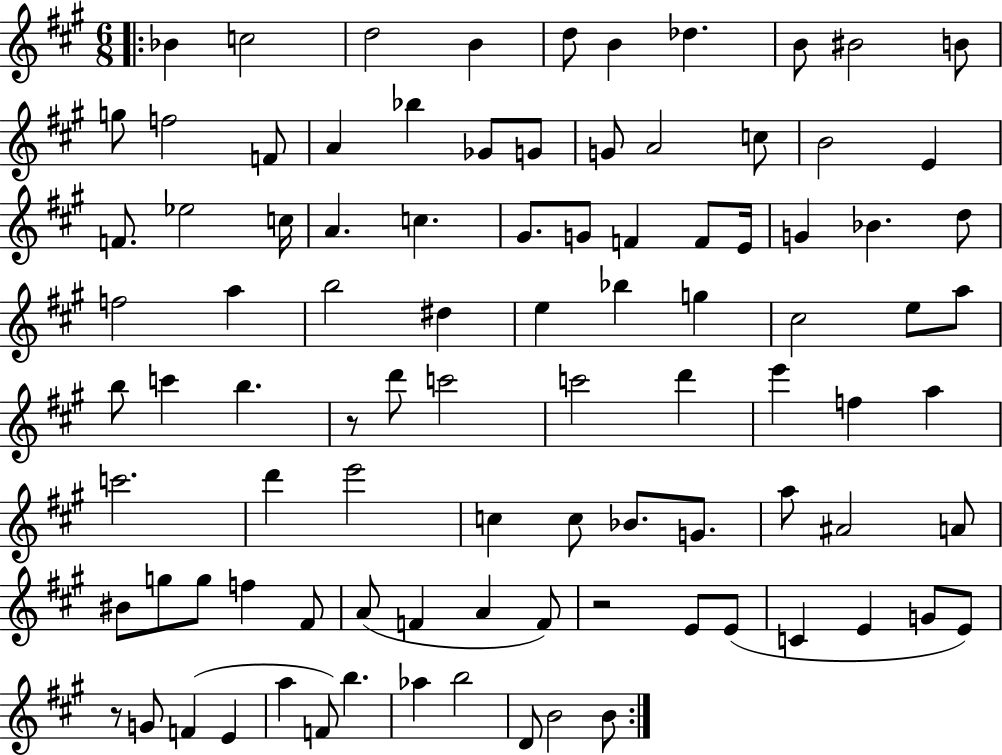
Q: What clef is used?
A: treble